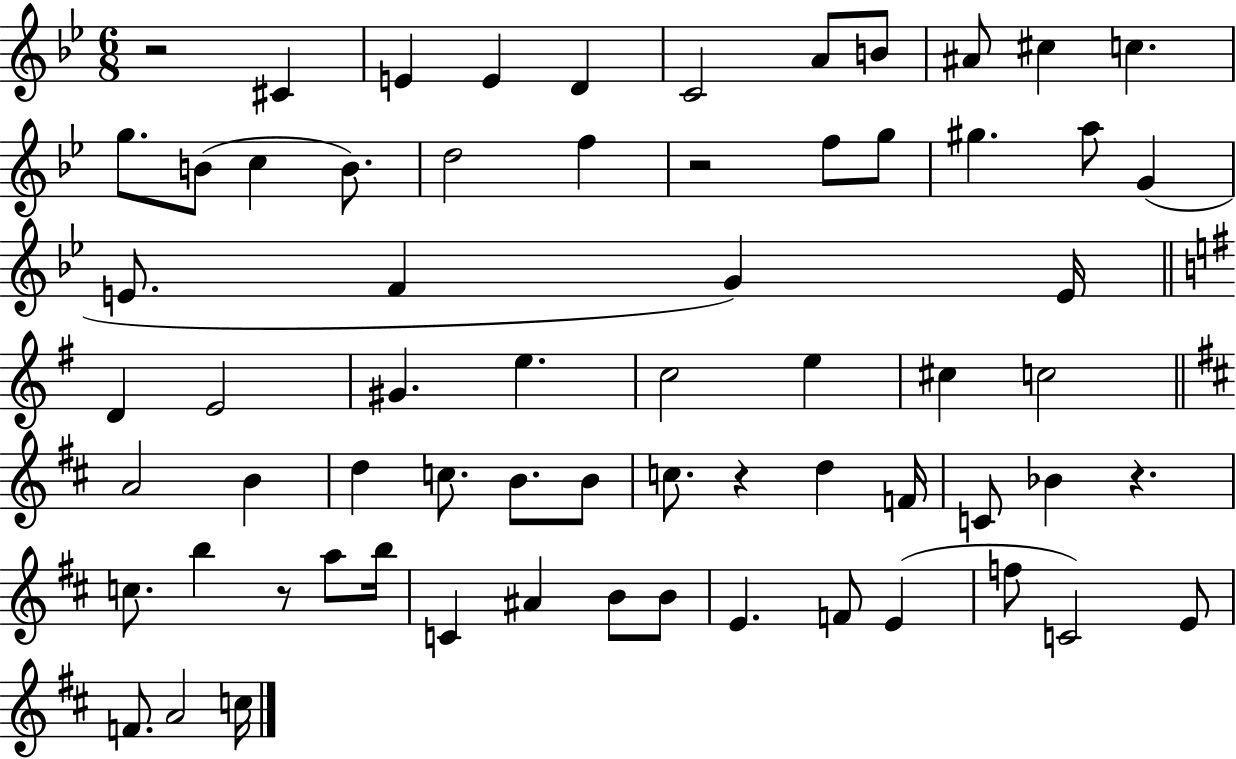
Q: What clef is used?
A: treble